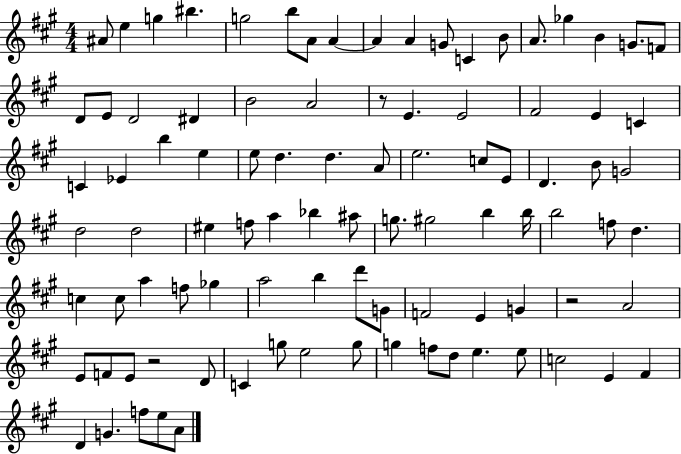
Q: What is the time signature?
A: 4/4